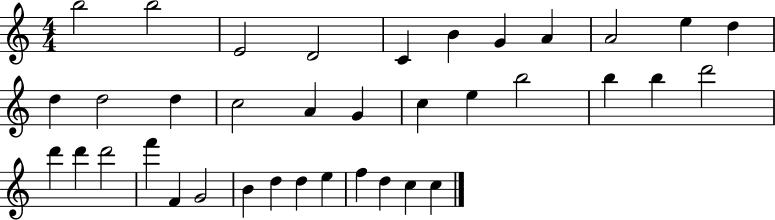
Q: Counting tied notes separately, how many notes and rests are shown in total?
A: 37